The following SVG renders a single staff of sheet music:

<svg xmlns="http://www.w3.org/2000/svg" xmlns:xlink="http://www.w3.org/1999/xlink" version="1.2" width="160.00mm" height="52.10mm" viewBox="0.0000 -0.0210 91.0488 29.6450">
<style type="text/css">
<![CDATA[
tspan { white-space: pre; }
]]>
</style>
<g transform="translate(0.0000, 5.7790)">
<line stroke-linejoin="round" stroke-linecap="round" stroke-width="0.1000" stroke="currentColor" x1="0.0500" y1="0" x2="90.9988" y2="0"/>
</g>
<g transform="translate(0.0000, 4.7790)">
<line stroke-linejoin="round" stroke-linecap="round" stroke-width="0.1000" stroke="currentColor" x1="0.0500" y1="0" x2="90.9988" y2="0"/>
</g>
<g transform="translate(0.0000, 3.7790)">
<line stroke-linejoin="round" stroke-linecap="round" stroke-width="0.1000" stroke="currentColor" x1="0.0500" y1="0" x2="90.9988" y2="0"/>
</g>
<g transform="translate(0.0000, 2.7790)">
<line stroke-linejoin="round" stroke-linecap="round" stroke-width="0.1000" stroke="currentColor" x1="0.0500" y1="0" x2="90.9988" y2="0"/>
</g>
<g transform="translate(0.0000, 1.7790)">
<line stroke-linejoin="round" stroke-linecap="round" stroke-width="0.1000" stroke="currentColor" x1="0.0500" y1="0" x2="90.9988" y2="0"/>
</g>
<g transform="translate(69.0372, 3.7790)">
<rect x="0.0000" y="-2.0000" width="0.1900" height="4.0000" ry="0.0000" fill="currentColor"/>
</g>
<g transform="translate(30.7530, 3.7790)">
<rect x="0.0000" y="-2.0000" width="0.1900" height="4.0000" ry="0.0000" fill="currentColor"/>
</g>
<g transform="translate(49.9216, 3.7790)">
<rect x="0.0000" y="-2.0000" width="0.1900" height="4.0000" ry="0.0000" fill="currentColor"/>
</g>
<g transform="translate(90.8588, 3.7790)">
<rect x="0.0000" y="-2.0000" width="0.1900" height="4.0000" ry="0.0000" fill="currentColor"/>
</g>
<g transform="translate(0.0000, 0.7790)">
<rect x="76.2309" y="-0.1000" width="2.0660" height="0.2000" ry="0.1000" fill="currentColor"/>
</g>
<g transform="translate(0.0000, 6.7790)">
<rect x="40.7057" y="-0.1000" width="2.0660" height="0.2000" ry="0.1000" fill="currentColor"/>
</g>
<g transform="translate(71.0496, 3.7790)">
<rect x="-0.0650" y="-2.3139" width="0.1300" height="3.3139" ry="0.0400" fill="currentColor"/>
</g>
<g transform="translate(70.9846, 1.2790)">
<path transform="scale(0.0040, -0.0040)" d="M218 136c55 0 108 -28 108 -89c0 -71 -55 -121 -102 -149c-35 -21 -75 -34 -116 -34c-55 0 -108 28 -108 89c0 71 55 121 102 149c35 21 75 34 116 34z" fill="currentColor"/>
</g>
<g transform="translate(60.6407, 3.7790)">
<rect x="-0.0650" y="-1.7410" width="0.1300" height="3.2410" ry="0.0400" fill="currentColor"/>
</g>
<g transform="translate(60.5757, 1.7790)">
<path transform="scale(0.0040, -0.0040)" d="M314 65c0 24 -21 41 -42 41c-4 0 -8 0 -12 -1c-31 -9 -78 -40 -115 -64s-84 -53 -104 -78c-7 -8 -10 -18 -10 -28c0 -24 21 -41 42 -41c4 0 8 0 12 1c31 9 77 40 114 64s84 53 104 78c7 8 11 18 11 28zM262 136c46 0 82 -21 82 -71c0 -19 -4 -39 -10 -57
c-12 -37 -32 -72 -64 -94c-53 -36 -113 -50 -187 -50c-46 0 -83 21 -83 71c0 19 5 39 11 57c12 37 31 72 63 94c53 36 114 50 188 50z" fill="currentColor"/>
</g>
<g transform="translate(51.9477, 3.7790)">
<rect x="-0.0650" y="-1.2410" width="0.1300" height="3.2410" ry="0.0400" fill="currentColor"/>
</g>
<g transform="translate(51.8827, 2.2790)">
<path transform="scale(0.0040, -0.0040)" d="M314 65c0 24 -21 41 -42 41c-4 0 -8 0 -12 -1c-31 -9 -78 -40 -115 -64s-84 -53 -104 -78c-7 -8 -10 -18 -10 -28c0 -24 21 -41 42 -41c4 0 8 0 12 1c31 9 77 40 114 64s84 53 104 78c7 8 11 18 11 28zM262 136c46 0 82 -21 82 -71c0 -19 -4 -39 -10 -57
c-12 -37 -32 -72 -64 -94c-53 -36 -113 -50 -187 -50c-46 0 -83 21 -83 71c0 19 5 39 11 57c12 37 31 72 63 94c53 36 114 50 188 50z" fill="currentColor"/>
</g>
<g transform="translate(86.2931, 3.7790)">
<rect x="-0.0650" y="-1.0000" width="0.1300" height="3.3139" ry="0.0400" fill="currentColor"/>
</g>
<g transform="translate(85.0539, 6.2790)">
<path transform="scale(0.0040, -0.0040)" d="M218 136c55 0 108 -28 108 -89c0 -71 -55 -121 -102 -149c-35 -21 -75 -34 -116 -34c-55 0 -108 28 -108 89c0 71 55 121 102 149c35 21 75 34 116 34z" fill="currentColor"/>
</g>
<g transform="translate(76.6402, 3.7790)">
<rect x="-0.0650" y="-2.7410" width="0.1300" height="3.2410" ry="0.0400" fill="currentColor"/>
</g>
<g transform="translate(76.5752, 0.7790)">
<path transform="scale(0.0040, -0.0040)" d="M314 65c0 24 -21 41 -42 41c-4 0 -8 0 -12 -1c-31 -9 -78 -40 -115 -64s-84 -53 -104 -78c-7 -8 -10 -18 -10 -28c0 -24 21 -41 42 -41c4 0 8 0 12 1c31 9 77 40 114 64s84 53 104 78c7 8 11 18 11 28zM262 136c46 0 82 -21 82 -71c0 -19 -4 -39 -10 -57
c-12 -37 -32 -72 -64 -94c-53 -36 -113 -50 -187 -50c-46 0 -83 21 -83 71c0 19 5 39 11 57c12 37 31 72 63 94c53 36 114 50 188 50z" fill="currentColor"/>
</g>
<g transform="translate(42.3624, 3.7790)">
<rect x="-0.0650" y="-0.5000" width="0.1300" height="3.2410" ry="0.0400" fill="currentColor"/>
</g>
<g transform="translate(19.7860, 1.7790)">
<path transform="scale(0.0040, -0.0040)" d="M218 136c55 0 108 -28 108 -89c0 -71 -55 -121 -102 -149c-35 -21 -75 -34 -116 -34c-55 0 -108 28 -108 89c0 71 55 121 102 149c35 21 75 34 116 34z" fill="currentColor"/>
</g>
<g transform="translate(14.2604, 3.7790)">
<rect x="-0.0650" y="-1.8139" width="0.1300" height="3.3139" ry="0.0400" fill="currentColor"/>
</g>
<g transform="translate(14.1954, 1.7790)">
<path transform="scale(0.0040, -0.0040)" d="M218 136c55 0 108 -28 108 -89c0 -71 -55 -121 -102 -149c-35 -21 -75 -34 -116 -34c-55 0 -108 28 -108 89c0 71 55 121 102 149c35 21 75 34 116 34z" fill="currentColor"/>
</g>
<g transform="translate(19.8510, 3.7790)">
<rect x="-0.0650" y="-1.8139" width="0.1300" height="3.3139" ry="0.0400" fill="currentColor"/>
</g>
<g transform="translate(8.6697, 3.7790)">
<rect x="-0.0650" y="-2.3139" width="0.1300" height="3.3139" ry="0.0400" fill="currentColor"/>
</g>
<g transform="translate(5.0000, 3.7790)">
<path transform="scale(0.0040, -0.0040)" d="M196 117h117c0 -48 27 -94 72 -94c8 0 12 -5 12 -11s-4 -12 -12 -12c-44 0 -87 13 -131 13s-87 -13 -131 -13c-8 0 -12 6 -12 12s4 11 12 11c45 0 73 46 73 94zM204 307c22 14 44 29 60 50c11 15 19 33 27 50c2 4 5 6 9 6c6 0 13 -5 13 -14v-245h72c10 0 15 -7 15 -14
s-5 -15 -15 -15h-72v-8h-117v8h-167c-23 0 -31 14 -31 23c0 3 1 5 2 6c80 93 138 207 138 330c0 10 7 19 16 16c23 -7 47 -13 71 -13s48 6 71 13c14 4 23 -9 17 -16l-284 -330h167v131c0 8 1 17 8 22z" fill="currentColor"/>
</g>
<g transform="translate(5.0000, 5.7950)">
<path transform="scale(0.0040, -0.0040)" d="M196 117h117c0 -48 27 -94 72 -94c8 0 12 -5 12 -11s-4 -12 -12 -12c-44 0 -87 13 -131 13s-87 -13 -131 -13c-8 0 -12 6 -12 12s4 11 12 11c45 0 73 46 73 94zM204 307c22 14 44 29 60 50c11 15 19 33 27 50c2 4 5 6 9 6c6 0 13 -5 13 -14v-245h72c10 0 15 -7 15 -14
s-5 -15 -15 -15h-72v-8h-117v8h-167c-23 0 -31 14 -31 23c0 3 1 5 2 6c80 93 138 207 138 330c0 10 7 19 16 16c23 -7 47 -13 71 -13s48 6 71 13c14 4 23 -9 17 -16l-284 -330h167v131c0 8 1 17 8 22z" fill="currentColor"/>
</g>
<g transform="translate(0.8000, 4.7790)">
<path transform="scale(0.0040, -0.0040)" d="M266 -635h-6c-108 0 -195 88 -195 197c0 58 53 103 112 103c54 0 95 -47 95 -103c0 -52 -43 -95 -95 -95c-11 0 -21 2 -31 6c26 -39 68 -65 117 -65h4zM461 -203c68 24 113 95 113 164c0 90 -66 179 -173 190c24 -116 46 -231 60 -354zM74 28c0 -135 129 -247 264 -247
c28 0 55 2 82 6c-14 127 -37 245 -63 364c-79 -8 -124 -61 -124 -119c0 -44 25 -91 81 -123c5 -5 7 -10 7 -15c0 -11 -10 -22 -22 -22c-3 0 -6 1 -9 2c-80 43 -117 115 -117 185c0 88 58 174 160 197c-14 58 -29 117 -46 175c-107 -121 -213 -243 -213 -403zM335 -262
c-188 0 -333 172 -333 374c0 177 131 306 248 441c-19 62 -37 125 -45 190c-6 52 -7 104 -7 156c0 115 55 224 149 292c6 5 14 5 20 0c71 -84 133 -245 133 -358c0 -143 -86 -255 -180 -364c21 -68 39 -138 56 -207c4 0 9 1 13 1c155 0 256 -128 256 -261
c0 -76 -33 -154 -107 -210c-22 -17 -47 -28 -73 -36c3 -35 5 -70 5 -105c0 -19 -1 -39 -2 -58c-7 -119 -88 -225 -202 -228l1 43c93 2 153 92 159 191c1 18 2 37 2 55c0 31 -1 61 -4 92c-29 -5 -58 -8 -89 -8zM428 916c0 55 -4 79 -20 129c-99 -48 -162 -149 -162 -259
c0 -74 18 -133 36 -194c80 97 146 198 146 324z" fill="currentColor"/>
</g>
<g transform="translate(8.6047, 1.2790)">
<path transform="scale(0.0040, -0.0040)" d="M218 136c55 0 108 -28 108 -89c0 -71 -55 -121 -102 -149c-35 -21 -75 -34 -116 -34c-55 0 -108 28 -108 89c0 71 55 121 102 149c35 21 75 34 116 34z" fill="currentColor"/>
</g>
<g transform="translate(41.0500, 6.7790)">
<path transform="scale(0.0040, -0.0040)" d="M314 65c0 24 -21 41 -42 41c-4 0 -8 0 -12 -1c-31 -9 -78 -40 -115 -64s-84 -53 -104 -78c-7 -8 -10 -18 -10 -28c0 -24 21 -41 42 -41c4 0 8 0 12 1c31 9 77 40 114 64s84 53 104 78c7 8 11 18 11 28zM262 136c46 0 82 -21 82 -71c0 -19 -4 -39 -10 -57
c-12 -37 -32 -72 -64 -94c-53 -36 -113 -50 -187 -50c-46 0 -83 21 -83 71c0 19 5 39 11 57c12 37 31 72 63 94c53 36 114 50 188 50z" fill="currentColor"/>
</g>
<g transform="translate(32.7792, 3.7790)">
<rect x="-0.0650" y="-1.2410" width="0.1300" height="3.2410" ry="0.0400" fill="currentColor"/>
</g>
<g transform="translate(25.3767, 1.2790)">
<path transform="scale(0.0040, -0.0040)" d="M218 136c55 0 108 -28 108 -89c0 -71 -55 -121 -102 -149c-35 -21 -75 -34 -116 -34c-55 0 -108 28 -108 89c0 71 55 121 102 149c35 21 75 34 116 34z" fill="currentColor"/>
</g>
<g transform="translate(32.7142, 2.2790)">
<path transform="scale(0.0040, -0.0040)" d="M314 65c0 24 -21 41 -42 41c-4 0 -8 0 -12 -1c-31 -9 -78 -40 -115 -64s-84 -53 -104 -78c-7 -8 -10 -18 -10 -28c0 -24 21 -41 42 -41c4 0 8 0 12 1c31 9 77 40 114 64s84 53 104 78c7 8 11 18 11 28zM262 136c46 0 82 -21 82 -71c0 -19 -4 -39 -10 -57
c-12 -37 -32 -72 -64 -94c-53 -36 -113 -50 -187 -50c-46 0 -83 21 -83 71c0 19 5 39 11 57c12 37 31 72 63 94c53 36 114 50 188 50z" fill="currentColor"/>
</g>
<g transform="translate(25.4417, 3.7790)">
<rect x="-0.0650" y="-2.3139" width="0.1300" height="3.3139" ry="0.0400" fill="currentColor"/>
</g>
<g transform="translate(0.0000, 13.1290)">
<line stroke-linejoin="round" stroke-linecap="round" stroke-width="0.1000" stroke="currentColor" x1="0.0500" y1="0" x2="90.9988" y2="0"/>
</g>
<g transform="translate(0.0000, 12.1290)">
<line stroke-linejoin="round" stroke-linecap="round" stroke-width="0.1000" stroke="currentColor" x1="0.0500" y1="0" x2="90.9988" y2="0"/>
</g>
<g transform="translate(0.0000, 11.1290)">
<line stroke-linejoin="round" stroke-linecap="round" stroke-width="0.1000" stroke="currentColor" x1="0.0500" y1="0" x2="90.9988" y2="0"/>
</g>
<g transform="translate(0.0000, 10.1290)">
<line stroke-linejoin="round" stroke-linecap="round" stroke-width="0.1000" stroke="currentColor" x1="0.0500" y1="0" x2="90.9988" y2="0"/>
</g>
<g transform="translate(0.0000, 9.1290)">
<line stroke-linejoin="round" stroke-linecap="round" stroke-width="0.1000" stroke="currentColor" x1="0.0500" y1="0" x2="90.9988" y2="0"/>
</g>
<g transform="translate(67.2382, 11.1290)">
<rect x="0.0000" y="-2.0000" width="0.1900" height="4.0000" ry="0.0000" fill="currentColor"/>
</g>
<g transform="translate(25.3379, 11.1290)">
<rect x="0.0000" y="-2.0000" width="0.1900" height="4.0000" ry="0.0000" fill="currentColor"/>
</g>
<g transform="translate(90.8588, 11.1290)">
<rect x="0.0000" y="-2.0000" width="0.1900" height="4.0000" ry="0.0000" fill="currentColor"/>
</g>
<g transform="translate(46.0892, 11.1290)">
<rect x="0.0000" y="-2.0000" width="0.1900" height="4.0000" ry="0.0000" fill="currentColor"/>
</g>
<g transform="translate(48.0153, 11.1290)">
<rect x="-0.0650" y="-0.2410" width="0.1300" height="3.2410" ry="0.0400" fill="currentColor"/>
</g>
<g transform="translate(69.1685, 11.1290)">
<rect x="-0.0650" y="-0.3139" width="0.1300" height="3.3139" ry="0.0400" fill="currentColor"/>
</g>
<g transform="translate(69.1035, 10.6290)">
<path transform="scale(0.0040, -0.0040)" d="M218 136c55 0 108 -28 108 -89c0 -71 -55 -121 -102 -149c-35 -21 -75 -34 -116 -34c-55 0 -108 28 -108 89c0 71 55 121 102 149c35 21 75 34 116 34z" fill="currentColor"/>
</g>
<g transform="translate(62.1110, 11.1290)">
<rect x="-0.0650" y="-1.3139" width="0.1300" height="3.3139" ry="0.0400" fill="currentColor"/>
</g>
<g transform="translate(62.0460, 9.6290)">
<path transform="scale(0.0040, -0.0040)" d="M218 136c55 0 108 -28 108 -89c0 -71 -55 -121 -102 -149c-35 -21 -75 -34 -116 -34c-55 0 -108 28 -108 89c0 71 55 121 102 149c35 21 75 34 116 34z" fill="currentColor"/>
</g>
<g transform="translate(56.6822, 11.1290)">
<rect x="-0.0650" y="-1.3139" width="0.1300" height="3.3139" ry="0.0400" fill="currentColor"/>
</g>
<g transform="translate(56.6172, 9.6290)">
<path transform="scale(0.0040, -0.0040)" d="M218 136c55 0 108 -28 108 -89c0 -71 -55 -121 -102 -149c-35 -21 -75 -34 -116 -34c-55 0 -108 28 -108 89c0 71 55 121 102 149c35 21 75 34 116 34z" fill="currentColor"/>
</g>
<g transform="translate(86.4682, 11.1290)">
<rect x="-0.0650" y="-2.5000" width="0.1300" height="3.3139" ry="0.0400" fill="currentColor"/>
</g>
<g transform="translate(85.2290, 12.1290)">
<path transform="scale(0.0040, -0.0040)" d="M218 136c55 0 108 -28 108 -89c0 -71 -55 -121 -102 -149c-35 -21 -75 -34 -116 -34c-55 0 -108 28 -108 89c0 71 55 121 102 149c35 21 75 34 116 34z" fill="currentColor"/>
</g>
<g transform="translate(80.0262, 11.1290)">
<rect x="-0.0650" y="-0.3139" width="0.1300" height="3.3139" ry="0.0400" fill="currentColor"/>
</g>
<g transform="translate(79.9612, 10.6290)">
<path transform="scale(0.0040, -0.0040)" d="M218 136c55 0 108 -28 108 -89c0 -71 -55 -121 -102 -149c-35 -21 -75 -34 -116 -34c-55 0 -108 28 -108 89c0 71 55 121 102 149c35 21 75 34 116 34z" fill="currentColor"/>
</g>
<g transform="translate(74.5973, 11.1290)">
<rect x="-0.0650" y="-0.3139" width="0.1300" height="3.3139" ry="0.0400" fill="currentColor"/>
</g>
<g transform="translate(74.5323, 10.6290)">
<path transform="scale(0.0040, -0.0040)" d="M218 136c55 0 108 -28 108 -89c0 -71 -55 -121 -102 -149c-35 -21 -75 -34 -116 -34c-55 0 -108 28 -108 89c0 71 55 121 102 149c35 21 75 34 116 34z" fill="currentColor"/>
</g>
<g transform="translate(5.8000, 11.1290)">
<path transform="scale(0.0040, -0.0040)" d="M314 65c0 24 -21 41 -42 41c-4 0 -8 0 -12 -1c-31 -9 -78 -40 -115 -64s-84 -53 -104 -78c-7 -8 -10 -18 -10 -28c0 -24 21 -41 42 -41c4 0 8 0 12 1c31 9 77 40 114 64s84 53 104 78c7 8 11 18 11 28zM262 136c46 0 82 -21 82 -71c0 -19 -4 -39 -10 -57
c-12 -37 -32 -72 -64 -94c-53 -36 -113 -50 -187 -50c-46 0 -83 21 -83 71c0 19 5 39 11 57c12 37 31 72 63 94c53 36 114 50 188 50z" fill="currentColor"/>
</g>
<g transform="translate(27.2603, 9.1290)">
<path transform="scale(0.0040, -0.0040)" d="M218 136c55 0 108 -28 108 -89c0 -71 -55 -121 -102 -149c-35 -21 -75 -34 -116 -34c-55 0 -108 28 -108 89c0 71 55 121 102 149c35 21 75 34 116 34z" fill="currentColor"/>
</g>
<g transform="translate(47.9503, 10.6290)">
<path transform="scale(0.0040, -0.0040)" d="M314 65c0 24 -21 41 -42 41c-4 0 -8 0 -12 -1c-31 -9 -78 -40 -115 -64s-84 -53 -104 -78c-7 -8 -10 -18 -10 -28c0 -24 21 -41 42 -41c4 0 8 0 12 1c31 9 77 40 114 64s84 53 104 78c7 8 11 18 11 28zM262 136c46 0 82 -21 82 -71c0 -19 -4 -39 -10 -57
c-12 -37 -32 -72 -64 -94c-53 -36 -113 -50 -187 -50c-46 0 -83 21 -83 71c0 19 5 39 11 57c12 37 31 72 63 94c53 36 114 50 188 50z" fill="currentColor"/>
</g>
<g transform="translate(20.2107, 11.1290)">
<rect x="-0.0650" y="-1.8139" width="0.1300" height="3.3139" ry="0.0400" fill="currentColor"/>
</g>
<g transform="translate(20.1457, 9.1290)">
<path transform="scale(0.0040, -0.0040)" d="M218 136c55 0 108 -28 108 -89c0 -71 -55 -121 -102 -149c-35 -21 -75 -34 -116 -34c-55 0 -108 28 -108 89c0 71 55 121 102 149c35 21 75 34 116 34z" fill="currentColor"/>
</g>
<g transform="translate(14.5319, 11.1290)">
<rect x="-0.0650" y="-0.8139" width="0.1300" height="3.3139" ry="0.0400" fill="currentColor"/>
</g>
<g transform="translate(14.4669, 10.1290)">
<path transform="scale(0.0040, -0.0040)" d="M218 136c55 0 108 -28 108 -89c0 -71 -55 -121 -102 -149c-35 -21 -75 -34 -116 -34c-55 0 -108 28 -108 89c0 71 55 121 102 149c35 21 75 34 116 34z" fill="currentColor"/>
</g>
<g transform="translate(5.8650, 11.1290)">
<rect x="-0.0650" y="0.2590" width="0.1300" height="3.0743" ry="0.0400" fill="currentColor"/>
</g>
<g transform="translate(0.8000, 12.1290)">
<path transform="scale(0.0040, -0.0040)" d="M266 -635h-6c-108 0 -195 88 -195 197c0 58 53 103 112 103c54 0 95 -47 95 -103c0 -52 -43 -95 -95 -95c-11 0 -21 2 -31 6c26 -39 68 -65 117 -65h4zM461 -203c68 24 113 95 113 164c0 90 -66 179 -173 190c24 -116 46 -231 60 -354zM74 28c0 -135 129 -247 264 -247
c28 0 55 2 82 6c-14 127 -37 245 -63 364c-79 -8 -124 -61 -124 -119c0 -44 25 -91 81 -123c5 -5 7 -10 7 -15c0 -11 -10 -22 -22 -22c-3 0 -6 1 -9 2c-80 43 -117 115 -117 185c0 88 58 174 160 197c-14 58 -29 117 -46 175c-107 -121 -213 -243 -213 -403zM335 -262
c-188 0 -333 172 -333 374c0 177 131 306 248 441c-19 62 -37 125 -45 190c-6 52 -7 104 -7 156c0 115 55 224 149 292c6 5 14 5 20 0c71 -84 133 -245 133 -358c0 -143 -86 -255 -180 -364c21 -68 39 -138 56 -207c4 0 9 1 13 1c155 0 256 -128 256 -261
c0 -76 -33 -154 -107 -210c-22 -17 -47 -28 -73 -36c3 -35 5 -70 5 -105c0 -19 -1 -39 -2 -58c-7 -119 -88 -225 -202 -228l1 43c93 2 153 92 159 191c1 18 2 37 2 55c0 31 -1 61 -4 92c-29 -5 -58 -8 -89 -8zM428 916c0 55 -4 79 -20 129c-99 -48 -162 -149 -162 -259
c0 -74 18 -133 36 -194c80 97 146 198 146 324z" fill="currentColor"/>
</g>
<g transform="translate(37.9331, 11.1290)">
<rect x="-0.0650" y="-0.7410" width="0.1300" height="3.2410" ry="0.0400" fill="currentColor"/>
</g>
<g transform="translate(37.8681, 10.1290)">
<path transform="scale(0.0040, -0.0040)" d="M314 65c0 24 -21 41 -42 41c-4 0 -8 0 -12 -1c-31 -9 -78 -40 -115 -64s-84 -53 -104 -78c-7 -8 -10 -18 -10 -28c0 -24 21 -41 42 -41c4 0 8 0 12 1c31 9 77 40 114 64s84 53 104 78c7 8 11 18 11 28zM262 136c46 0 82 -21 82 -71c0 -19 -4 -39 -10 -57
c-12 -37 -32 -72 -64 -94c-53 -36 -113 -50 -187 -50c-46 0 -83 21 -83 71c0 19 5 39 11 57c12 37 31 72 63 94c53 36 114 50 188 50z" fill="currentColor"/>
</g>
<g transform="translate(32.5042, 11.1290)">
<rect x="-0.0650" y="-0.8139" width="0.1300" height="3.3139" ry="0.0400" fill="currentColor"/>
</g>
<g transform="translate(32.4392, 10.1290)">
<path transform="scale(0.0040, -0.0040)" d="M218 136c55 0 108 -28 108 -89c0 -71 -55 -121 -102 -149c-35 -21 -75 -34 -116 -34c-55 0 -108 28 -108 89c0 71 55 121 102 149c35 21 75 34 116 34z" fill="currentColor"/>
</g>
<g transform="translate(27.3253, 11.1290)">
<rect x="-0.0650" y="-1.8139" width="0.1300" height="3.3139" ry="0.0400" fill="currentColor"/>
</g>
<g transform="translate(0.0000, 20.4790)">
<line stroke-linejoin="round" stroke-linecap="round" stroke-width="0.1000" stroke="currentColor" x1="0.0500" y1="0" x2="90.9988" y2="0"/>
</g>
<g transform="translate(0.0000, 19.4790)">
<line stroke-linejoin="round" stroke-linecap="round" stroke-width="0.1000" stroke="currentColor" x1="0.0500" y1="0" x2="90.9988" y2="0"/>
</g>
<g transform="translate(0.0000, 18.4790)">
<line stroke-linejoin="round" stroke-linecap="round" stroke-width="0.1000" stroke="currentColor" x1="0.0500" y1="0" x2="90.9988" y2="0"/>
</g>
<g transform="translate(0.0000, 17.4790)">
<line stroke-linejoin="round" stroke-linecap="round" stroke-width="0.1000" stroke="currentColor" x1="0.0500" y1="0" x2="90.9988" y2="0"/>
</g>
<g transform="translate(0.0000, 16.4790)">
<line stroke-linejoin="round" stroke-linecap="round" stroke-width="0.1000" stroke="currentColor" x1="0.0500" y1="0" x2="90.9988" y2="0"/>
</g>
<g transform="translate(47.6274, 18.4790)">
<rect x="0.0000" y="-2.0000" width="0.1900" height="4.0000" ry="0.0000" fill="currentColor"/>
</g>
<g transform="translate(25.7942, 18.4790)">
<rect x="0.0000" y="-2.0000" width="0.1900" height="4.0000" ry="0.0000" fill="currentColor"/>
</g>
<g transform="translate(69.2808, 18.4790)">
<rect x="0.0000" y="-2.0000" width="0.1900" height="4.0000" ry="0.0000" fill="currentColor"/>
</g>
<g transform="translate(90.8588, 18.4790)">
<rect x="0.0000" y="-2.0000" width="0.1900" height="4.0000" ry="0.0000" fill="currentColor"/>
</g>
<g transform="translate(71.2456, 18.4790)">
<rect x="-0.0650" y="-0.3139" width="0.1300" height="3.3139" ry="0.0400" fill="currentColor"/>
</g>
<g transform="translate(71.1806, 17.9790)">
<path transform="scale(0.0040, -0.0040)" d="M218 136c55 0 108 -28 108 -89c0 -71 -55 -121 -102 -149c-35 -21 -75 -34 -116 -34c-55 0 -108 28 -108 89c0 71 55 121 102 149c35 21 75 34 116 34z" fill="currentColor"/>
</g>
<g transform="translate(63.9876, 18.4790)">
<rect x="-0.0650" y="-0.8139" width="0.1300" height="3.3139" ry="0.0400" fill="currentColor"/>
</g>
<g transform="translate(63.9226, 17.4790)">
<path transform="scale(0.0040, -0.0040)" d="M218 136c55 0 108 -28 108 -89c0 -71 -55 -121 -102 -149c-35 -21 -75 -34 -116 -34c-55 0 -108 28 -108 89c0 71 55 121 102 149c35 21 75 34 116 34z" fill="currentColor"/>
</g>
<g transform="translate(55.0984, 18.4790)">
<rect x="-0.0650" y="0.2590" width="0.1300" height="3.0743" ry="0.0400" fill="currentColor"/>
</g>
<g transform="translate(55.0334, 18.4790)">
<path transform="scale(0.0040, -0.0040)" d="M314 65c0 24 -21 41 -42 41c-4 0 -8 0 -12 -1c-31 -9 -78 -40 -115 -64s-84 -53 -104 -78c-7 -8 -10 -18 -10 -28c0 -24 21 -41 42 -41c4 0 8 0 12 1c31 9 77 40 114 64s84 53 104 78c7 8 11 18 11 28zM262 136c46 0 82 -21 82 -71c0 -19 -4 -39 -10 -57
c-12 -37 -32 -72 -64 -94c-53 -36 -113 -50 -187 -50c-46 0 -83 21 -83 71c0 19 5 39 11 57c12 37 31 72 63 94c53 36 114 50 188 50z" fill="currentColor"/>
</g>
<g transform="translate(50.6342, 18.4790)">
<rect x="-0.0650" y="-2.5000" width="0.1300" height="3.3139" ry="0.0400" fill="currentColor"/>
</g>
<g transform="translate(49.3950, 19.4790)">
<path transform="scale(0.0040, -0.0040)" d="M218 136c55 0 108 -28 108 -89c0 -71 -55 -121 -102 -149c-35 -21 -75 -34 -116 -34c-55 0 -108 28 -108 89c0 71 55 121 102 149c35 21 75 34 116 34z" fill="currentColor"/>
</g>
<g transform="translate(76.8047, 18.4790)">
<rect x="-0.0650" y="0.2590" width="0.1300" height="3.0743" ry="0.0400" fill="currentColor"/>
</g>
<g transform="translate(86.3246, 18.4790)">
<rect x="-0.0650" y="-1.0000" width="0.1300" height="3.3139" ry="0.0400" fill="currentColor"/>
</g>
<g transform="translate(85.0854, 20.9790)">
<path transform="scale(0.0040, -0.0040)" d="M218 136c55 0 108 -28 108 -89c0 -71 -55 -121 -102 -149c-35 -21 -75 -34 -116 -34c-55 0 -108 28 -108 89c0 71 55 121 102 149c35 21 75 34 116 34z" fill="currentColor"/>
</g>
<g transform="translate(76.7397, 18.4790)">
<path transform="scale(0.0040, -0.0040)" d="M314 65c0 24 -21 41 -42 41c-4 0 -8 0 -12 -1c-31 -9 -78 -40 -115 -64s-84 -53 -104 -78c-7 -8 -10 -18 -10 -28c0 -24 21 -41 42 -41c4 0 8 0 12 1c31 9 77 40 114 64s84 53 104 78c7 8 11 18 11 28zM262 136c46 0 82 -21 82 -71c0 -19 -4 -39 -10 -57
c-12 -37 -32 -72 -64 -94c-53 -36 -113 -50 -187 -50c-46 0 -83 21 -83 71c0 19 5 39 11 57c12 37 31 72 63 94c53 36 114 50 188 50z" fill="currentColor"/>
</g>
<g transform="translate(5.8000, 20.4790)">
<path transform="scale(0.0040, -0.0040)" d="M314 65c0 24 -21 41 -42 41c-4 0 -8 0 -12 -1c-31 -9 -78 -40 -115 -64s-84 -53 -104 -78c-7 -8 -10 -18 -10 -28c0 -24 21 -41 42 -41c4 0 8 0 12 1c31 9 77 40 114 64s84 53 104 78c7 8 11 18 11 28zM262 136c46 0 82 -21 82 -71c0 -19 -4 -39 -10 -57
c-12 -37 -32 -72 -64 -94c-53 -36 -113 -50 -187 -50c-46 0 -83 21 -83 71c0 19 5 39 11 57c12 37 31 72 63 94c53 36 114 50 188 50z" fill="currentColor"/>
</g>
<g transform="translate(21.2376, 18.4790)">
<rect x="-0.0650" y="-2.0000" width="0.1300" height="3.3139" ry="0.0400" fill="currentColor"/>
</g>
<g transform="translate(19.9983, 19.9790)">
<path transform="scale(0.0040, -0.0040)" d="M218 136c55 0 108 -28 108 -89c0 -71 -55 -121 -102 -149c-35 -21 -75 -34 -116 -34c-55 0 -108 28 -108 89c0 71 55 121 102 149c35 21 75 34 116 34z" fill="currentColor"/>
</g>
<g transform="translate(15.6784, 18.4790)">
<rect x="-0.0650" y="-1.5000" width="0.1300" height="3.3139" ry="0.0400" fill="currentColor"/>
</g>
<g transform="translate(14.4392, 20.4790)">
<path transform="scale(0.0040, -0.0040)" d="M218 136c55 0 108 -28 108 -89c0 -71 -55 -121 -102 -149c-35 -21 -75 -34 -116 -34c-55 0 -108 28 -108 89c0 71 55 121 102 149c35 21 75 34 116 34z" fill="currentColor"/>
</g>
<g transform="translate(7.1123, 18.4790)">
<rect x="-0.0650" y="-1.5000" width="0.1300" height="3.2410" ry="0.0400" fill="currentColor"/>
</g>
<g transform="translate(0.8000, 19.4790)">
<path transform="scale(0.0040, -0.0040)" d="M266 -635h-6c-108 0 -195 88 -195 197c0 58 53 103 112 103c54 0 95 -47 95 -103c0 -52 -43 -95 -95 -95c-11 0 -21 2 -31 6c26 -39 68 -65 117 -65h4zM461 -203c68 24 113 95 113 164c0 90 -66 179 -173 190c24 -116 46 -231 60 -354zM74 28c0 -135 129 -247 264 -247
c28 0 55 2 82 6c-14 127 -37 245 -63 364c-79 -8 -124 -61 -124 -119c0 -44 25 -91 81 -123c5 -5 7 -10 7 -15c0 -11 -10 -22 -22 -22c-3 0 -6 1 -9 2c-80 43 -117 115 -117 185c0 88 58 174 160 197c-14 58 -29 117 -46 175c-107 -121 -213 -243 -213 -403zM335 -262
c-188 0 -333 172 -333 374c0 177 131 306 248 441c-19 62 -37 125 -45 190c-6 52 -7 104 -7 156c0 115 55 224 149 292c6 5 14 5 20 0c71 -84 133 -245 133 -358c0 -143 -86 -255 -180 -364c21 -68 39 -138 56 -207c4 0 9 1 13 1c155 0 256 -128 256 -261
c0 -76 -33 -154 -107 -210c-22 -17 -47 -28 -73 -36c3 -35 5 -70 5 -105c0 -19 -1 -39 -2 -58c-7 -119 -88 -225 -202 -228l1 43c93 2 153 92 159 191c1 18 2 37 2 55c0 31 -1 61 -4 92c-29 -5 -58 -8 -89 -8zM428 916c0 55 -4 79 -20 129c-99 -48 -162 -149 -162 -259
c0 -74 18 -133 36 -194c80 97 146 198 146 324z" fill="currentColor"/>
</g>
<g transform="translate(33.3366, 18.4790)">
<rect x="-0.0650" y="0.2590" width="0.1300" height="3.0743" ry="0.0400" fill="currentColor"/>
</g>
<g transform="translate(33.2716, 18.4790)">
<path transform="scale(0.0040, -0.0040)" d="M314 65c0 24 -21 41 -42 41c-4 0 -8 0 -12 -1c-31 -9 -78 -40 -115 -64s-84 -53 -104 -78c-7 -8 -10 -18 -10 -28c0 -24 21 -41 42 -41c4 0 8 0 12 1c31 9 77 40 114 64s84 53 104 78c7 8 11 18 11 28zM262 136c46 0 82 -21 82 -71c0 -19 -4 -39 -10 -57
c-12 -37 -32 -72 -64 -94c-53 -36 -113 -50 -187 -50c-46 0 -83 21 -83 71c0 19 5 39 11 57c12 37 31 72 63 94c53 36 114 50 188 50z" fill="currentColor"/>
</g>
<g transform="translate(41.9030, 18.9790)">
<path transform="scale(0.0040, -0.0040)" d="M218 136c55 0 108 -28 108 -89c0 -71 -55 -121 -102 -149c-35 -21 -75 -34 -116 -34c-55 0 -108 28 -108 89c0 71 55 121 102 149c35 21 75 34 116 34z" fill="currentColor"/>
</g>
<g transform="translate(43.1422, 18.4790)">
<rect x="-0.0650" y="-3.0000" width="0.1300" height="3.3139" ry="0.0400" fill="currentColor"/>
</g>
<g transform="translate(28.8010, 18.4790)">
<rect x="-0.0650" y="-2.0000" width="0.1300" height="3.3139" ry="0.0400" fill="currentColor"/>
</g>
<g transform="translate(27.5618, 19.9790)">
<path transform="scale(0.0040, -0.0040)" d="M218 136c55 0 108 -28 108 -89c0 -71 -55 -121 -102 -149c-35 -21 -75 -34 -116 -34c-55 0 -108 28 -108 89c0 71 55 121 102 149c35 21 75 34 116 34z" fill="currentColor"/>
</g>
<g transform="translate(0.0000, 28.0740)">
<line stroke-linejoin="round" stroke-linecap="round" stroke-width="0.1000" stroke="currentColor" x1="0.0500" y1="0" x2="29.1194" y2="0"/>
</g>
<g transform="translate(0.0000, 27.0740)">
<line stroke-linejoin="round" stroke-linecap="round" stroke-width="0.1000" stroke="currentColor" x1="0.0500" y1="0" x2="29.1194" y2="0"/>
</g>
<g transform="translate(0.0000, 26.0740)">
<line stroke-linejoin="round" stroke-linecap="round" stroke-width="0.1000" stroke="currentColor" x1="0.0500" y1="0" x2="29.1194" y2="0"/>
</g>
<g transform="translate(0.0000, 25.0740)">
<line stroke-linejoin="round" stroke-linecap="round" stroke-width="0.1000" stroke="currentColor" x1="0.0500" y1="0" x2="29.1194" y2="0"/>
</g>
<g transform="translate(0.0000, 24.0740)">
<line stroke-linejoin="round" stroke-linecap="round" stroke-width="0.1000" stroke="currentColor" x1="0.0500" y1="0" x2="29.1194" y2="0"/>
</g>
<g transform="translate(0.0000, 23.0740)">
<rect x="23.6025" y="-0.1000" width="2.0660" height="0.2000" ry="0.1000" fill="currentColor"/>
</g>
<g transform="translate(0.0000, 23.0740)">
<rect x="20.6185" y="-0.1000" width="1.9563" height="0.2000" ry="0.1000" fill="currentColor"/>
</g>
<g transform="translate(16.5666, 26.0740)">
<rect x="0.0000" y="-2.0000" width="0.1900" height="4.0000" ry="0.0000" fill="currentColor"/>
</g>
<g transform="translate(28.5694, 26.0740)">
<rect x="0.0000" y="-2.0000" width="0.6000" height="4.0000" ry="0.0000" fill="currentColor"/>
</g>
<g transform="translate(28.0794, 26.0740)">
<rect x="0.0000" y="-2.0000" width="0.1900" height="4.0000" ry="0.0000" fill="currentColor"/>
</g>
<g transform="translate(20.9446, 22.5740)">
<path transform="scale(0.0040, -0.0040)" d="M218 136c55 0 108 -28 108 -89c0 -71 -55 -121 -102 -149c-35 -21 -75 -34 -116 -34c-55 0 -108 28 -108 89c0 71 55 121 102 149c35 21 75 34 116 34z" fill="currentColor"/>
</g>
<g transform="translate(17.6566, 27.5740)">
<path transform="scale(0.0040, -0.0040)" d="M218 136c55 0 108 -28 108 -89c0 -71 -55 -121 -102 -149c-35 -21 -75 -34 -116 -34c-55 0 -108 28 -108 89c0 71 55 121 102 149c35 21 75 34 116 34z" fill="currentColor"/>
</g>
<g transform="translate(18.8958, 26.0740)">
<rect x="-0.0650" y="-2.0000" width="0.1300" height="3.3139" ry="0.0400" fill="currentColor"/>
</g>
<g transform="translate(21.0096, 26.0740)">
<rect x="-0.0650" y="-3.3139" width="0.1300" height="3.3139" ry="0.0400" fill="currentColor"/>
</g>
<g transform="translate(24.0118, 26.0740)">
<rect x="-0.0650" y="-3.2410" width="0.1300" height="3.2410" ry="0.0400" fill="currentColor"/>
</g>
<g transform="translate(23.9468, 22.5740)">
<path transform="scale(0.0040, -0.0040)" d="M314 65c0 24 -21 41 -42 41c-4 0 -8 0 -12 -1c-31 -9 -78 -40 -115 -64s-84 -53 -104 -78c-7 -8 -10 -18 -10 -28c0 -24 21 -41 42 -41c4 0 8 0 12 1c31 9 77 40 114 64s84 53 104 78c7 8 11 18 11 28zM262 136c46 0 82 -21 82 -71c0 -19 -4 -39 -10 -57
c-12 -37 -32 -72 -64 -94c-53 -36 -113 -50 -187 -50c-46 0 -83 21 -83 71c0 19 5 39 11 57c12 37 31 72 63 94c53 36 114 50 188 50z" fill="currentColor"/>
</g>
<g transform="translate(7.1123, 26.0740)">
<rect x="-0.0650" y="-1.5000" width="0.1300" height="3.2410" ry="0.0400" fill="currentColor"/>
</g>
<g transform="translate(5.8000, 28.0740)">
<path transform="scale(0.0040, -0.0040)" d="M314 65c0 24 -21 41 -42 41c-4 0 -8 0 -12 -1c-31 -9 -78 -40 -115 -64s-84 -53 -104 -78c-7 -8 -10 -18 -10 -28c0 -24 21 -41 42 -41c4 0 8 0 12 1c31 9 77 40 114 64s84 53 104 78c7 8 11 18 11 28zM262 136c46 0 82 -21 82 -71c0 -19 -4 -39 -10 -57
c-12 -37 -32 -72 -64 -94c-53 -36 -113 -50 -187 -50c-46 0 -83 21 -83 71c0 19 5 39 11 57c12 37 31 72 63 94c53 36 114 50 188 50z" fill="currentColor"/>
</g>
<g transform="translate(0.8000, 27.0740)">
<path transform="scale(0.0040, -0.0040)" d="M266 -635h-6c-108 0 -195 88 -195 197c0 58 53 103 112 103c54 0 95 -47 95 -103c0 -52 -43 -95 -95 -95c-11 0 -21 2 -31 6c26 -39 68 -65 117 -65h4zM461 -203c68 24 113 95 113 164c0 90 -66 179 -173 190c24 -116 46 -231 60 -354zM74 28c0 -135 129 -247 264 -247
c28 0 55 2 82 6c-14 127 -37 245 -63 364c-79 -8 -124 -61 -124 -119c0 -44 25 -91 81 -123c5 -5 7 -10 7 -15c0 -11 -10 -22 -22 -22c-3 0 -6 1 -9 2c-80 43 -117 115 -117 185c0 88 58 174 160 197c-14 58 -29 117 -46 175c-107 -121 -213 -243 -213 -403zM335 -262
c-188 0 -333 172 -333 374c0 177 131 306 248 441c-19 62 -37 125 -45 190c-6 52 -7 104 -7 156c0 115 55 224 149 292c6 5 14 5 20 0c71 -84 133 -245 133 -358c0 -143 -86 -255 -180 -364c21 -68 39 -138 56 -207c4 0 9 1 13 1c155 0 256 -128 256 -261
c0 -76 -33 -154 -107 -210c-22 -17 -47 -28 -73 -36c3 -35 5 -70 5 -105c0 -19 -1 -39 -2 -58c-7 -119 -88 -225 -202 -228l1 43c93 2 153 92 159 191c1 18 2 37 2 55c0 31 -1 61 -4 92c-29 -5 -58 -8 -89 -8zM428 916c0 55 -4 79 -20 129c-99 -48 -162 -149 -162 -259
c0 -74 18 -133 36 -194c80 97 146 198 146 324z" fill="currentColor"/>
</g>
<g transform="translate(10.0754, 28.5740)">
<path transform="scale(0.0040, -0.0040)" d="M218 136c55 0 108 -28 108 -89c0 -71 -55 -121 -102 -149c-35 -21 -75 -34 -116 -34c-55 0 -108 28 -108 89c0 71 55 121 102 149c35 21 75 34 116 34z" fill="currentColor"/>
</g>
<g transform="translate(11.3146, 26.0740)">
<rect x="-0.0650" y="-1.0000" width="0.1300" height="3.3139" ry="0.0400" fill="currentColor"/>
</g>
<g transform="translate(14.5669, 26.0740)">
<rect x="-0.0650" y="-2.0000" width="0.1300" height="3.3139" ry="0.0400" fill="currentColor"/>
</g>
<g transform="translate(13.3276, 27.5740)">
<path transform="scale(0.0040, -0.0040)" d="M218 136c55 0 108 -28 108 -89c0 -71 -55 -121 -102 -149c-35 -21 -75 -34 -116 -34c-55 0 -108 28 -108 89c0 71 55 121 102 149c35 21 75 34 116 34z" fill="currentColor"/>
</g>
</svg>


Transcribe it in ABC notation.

X:1
T:
M:4/4
L:1/8
K:C
g2 f2 f2 g2 | e4 C4 | e4 f4 | g2 a4 D2 |
B4 d2 f2 | f2 d2 d4 | c4 e2 e2 | c2 c2 c2 G2 |
E4 E2 F2 | F2 B4 A2 | G2 B4 d2 | c2 B4 D2 |
E4 D2 F2 | F2 b2 b4 |]